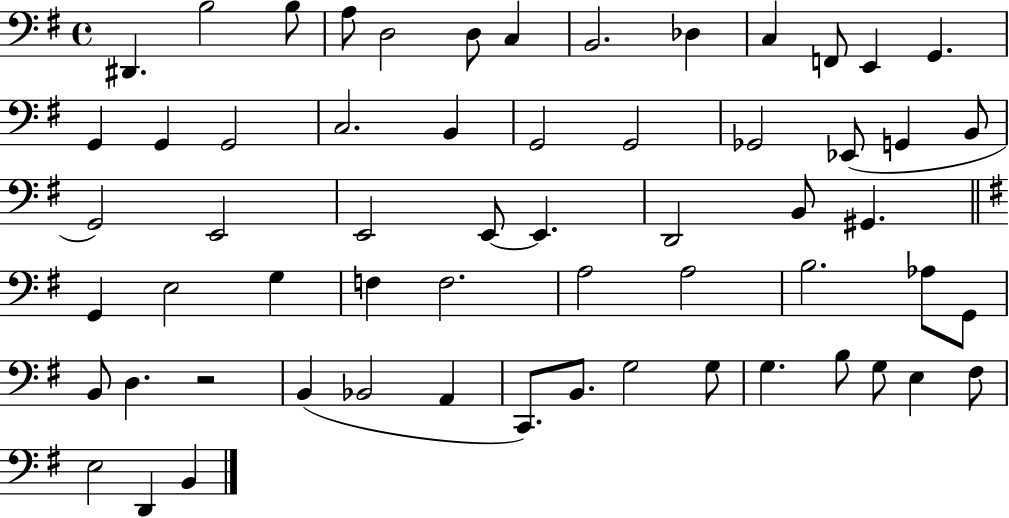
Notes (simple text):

D#2/q. B3/h B3/e A3/e D3/h D3/e C3/q B2/h. Db3/q C3/q F2/e E2/q G2/q. G2/q G2/q G2/h C3/h. B2/q G2/h G2/h Gb2/h Eb2/e G2/q B2/e G2/h E2/h E2/h E2/e E2/q. D2/h B2/e G#2/q. G2/q E3/h G3/q F3/q F3/h. A3/h A3/h B3/h. Ab3/e G2/e B2/e D3/q. R/h B2/q Bb2/h A2/q C2/e. B2/e. G3/h G3/e G3/q. B3/e G3/e E3/q F#3/e E3/h D2/q B2/q